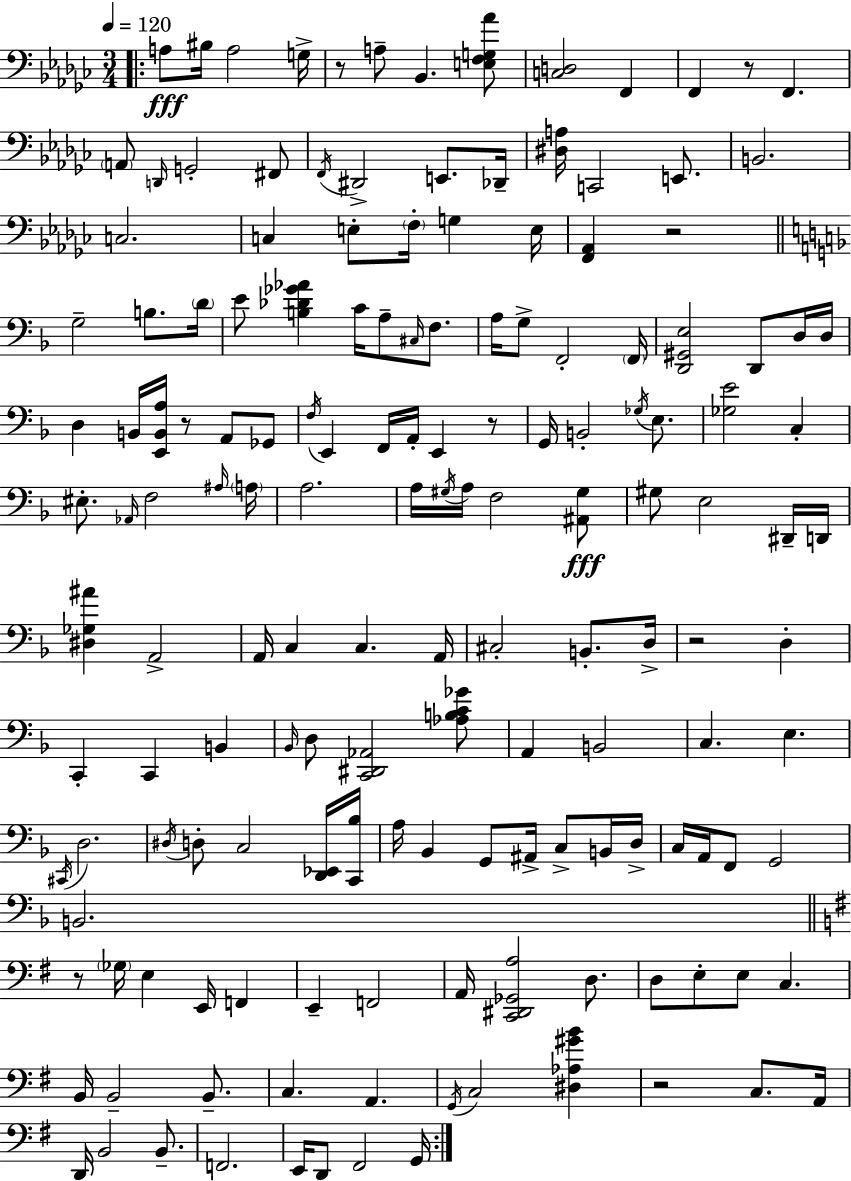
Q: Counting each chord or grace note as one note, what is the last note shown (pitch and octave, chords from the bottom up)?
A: G2